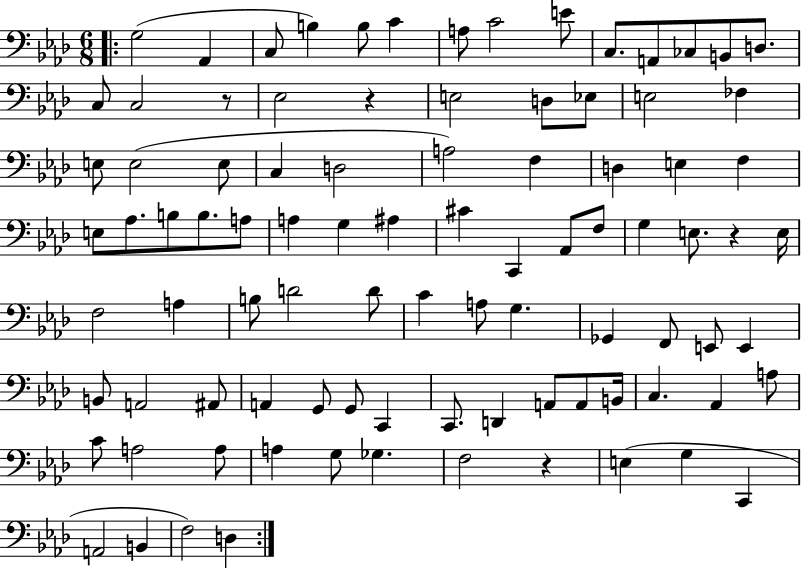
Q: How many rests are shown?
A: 4